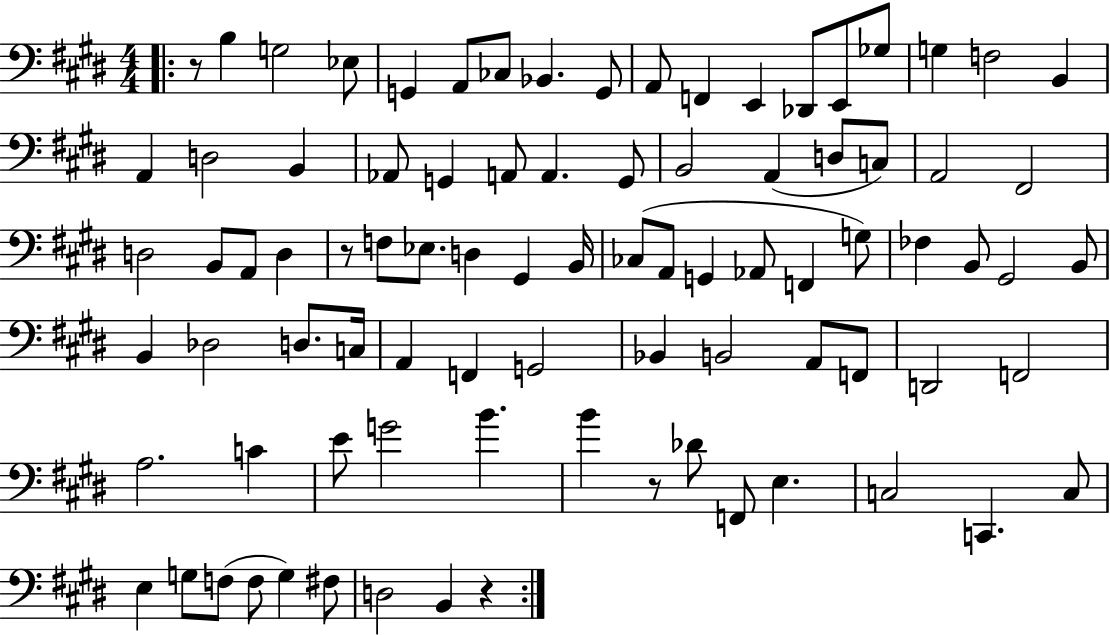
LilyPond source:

{
  \clef bass
  \numericTimeSignature
  \time 4/4
  \key e \major
  \repeat volta 2 { \bar ".|:" r8 b4 g2 ees8 | g,4 a,8 ces8 bes,4. g,8 | a,8 f,4 e,4 des,8 e,8 ges8 | g4 f2 b,4 | \break a,4 d2 b,4 | aes,8 g,4 a,8 a,4. g,8 | b,2 a,4( d8 c8) | a,2 fis,2 | \break d2 b,8 a,8 d4 | r8 f8 ees8. d4 gis,4 b,16 | ces8( a,8 g,4 aes,8 f,4 g8) | fes4 b,8 gis,2 b,8 | \break b,4 des2 d8. c16 | a,4 f,4 g,2 | bes,4 b,2 a,8 f,8 | d,2 f,2 | \break a2. c'4 | e'8 g'2 b'4. | b'4 r8 des'8 f,8 e4. | c2 c,4. c8 | \break e4 g8 f8( f8 g4) fis8 | d2 b,4 r4 | }
}